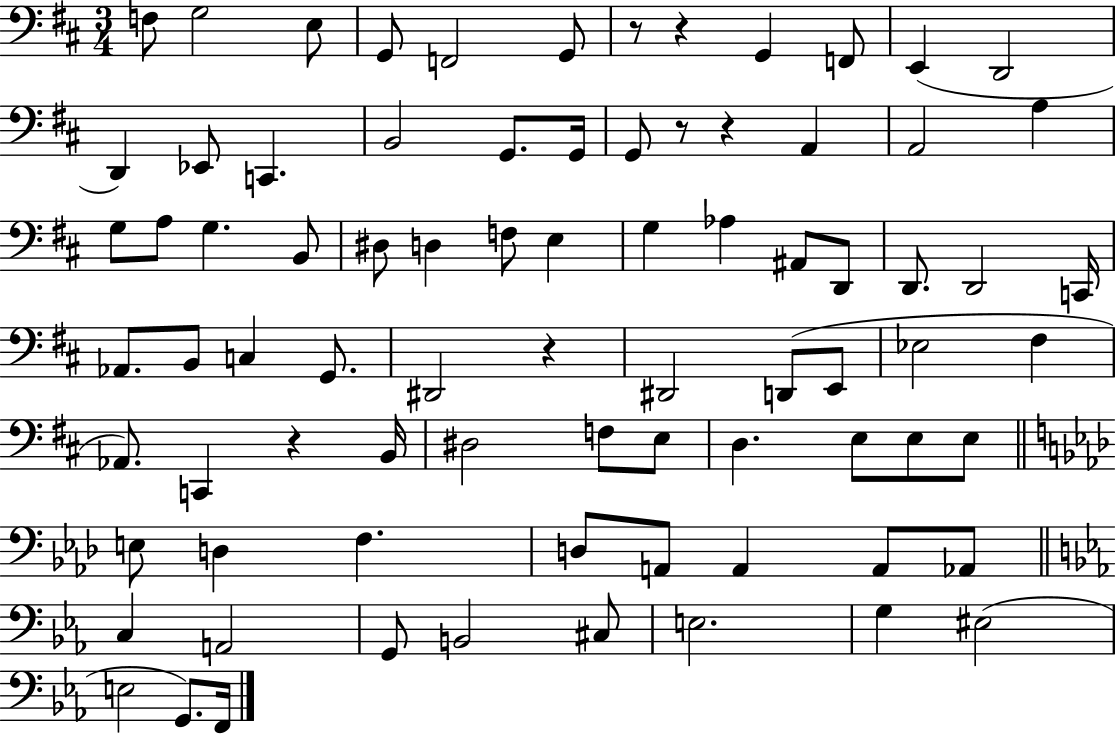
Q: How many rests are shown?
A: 6